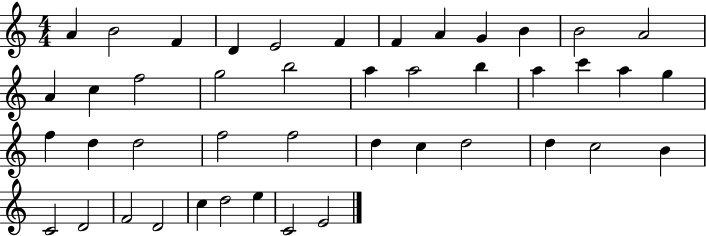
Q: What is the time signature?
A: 4/4